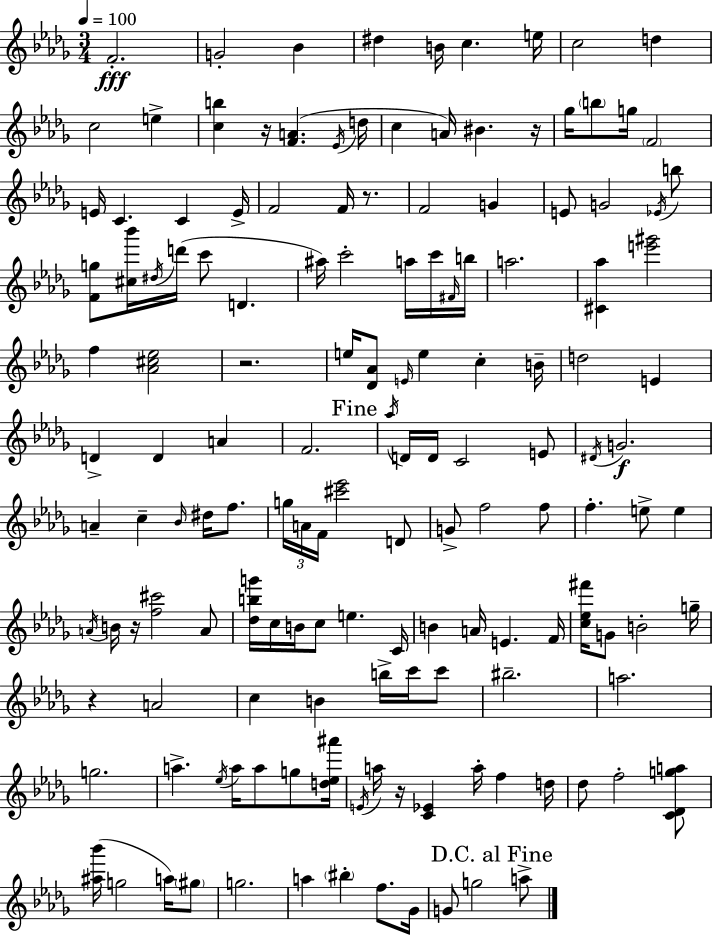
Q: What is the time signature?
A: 3/4